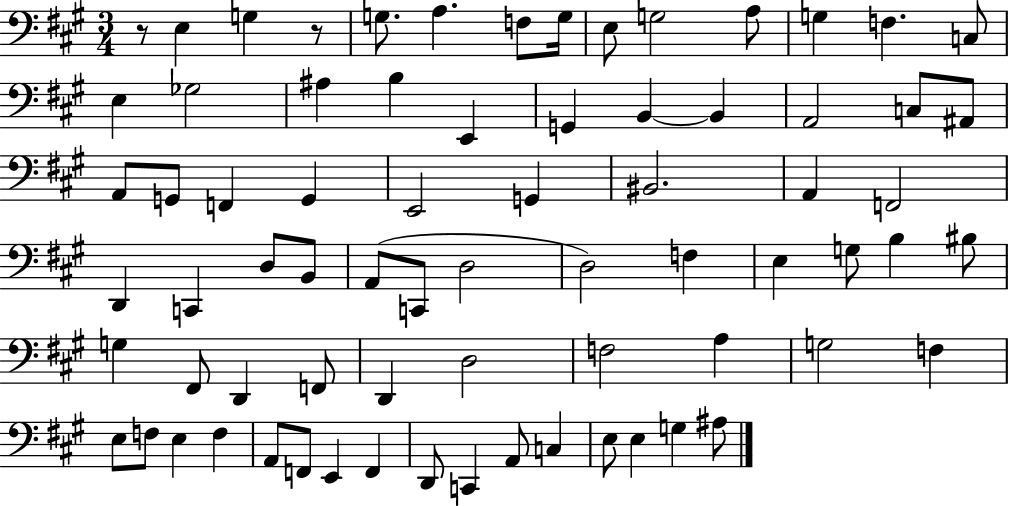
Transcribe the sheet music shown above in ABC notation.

X:1
T:
M:3/4
L:1/8
K:A clef=bass
z E,2 =G,2 z | =G,3/2 A,3 =F, =G,/2 | E, =G,4 A, | =G,2 =F,3 =C, |
E,2 _G,4 | ^A,2 B,2 E,,2 | =G,,2 B,,2- B,,2 | A,,4 =C, ^A,, |
A,, =G,, =F,,2 =G,,2 | E,,4 =G,,2 | ^B,,6 | A,,2 =F,,4 |
D,,2 =C,,2 D, B,, | (A,, =C,, D,4 | D,4) =F,2 | E,2 =G, B,2 ^B, |
=G,2 F,, D,,2 =F,, | D,,2 D,4 | =F,4 A,2 | =G,4 =F,2 |
E, =F, E,2 =F,2 | A,, =F,, E,,2 =F,,2 | D,, =C,,2 A,, =C,2 | E, E,2 =G,2 ^A, |]